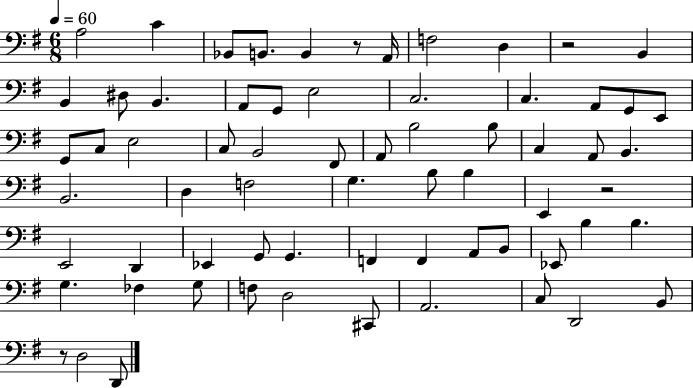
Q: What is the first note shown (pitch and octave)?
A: A3